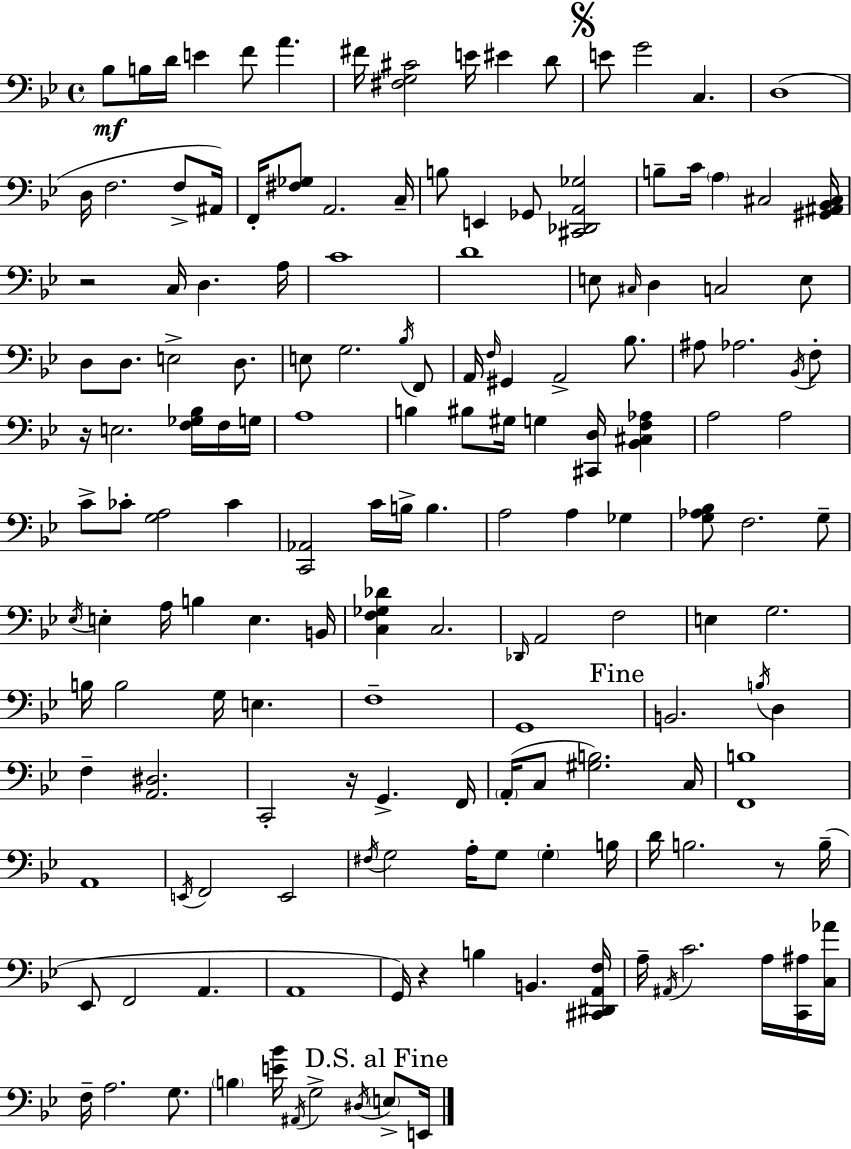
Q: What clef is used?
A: bass